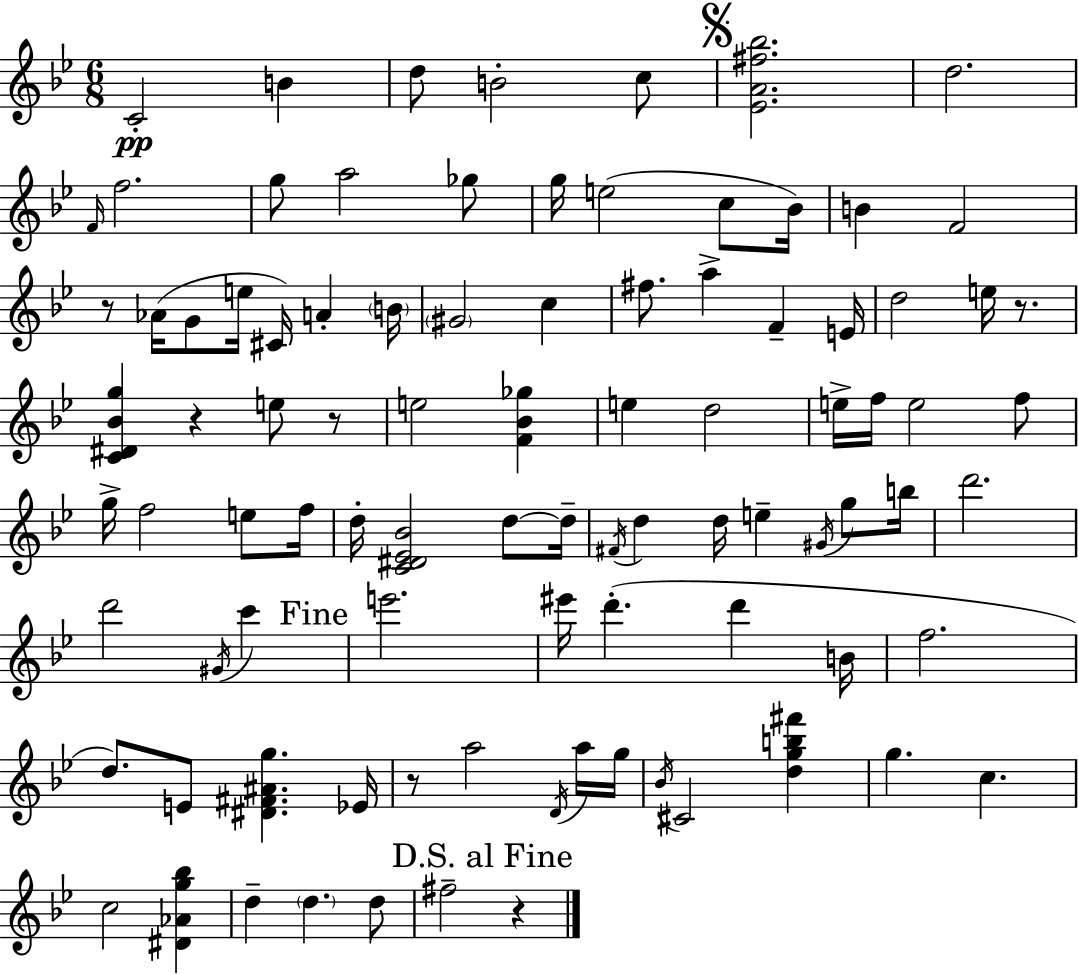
{
  \clef treble
  \numericTimeSignature
  \time 6/8
  \key bes \major
  c'2-.\pp b'4 | d''8 b'2-. c''8 | \mark \markup { \musicglyph "scripts.segno" } <ees' a' fis'' bes''>2. | d''2. | \break \grace { f'16 } f''2. | g''8 a''2 ges''8 | g''16 e''2( c''8 bes'16) | b'4 f'2 | \break r8 aes'16( g'8 e''16 cis'16) a'4-. \parenthesize b'16 | \parenthesize gis'2 c''4 | fis''8. a''4-> f'4-- e'16 | d''2 e''16 r8. | \break <c' dis' bes' g''>4 r4 e''8 r8 | e''2 <f' bes' ges''>4 | e''4 d''2 | e''16-> f''16 e''2 f''8 | \break g''16-> f''2 e''8 f''16 | d''16-. <c' dis' ees' bes'>2 d''8~ d''16-- | \acciaccatura { fis'16 } d''4 d''16 e''4-- \acciaccatura { gis'16 } g''8 b''16 | d'''2. | \break d'''2 \acciaccatura { gis'16 } c'''4 | \once \override Score.RehearsalMark.break-visibility = #begin-of-line-invisible \once \override Score.RehearsalMark.self-alignment-X = #RIGHT \mark "Fine" e'''2. | eis'''16 d'''4.-.( d'''4 b'16 | f''2. | \break d''8.) e'8 <dis' fis' ais' g''>4. ees'16 | r8 a''2 \acciaccatura { d'16 } a''16 g''16 | \acciaccatura { bes'16 } cis'2 <d'' g'' b'' fis'''>4 | g''4. c''4. | \break c''2 <dis' aes' g'' bes''>4 | d''4-- \parenthesize d''4. d''8 | fis''2-- r4 | \once \override Score.RehearsalMark.break-visibility = #begin-of-line-invisible \once \override Score.RehearsalMark.self-alignment-X = #RIGHT \mark "D.S. al Fine" \bar "|."
}